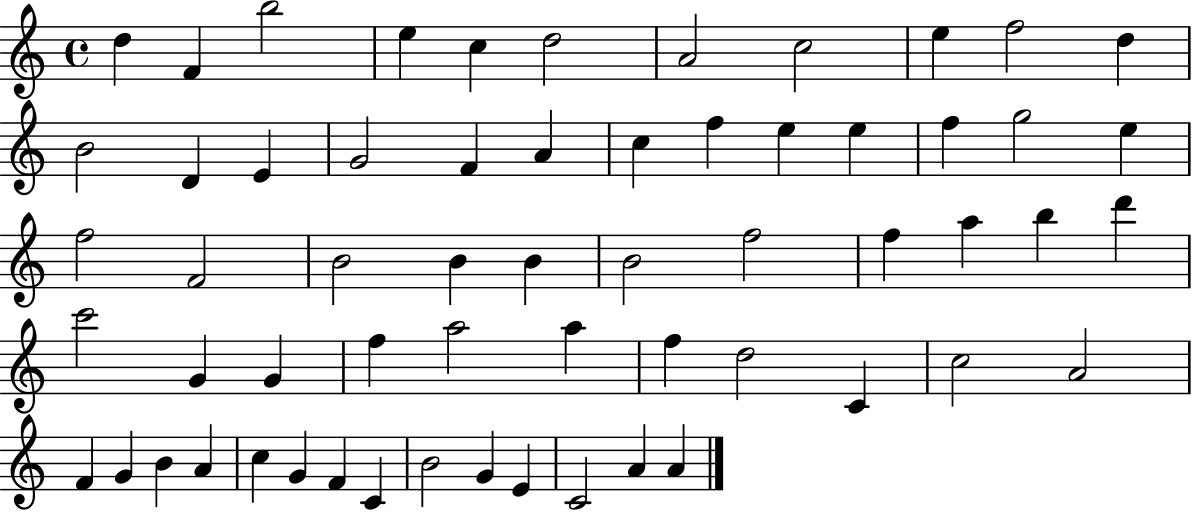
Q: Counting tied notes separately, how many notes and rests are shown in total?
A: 60